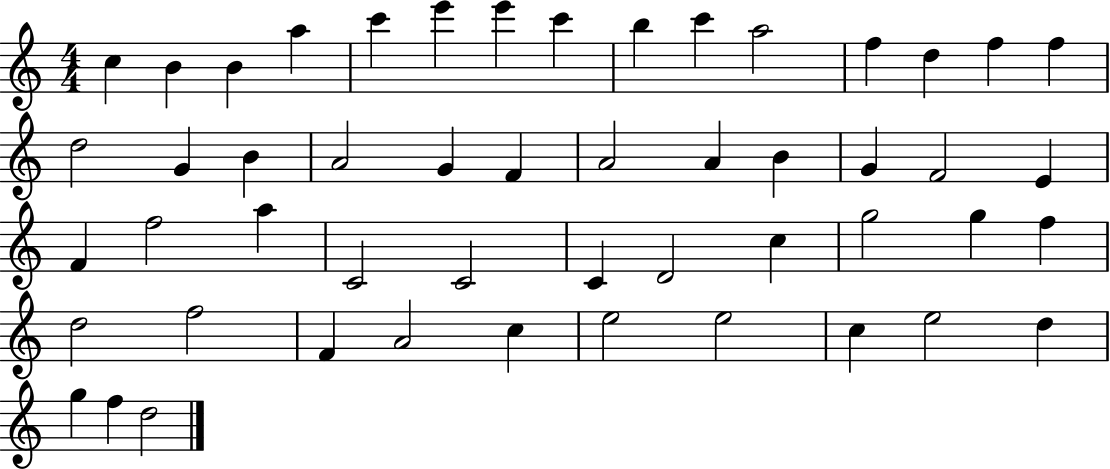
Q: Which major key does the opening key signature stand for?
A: C major